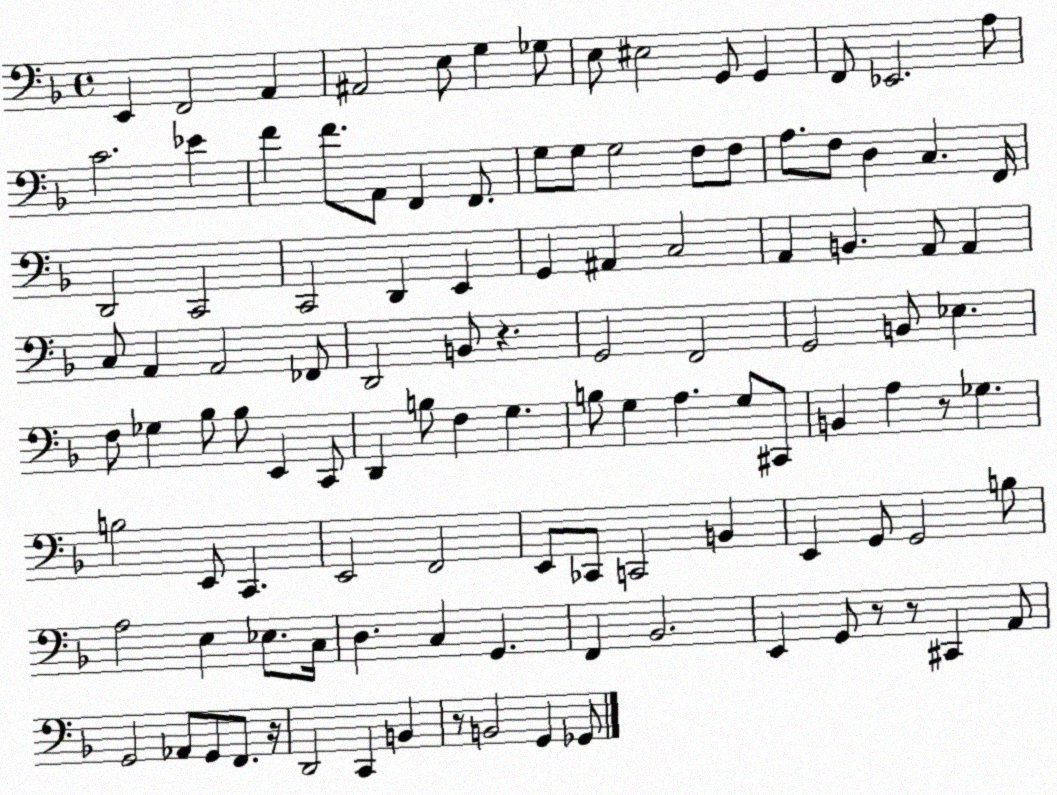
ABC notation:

X:1
T:
M:C
L:1/8
K:F clef=bass
E,,2 F,,4 A,,2 | ^A,,4 E, G,2 _G, | E, ^E,4 G,, G,,2 | F,, _E,,6 A, |
C6 _E2 | F2 F3/2 A,, F,,2 F,,3/2 | G, G, G,4 F, F, | A,3/2 F, D,2 C,3 F,,/2 |
D,,4 C,,4 | C,,4 D,,2 E,,2 | G,,2 ^A,,2 C,4 | A,,2 =B,,3 A,, A,,2 |
C, A,,2 A,,4 _F,, | D,,4 =B,, z3 | G,,4 F,,4 | G,,4 =B,, _E,3 |
F, _G,2 B, B, E,,2 C,, | D,,2 =B, F,2 G,3 | =B, G,2 A,3 G, ^C,, | =B,,2 A,2 z _G,3 |
=B,4 E,, C,,3 | E,,4 F,,4 | E,, _C,, =C,,4 =B,,2 | E,,2 G,, G,,4 =B, |
A,4 E,2 _E,3/2 C,/2 | D,3 C,2 G,,3 | F,,2 B,,6 | E,,2 G,, z z ^C,,2 A,, |
G,,4 _A,, G,, F,,3/2 z/2 | D,,4 C,,2 =B,,2 | z =B,,4 G,,2 _G,, |]